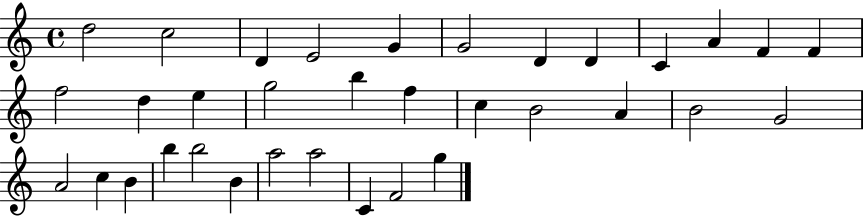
X:1
T:
M:C
L:1/8
K:C
d4 c4 | D2 E4 G2 | G4 D2 D2 | C2 A2 F2 F2 |
f4 d2 e2 | g4 b2 f2 | c2 B4 A2 | B4 G4 |
A4 c2 B2 | b2 b4 B2 | a4 a4 | C2 F4 g2 |]